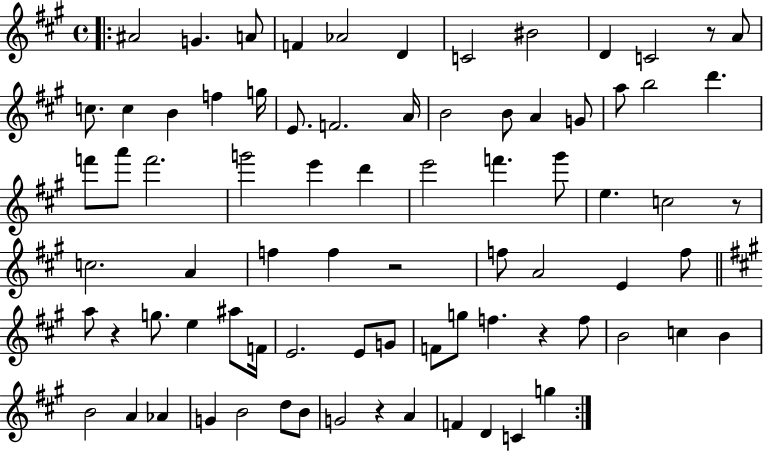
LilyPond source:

{
  \clef treble
  \time 4/4
  \defaultTimeSignature
  \key a \major
  \repeat volta 2 { \bar ".|:" ais'2 g'4. a'8 | f'4 aes'2 d'4 | c'2 bis'2 | d'4 c'2 r8 a'8 | \break c''8. c''4 b'4 f''4 g''16 | e'8. f'2. a'16 | b'2 b'8 a'4 g'8 | a''8 b''2 d'''4. | \break f'''8 a'''8 f'''2. | g'''2 e'''4 d'''4 | e'''2 f'''4. gis'''8 | e''4. c''2 r8 | \break c''2. a'4 | f''4 f''4 r2 | f''8 a'2 e'4 f''8 | \bar "||" \break \key a \major a''8 r4 g''8. e''4 ais''8 f'16 | e'2. e'8 g'8 | f'8 g''8 f''4. r4 f''8 | b'2 c''4 b'4 | \break b'2 a'4 aes'4 | g'4 b'2 d''8 b'8 | g'2 r4 a'4 | f'4 d'4 c'4 g''4 | \break }
}